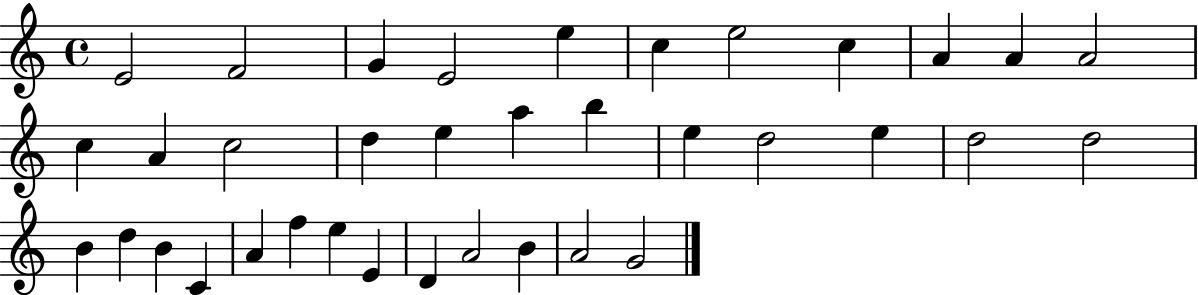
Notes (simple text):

E4/h F4/h G4/q E4/h E5/q C5/q E5/h C5/q A4/q A4/q A4/h C5/q A4/q C5/h D5/q E5/q A5/q B5/q E5/q D5/h E5/q D5/h D5/h B4/q D5/q B4/q C4/q A4/q F5/q E5/q E4/q D4/q A4/h B4/q A4/h G4/h